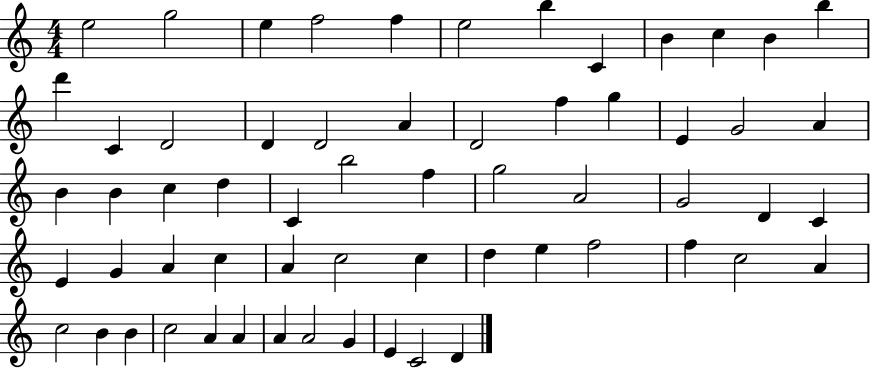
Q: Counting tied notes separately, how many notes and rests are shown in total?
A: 61